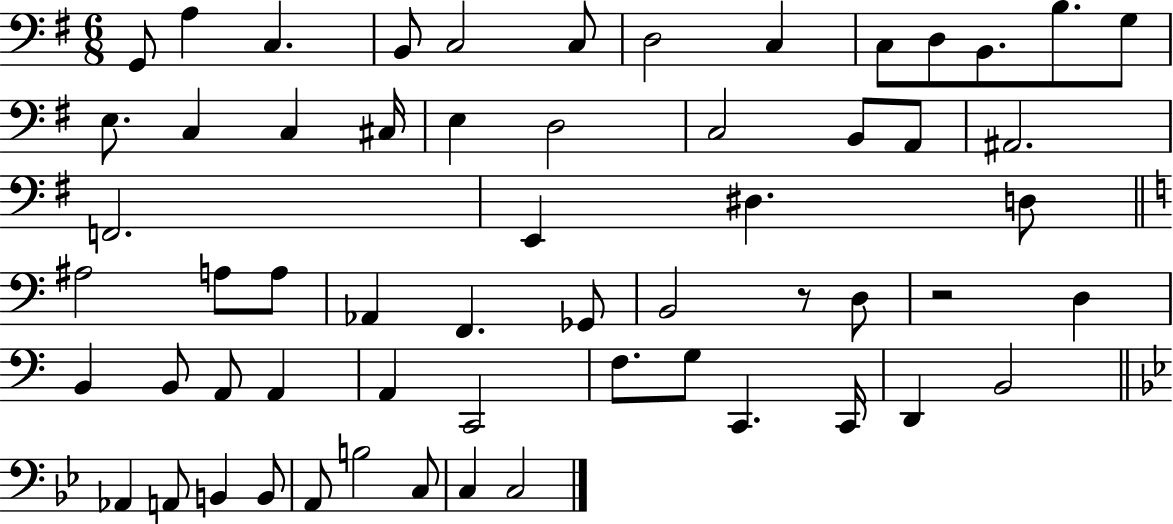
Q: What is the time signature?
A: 6/8